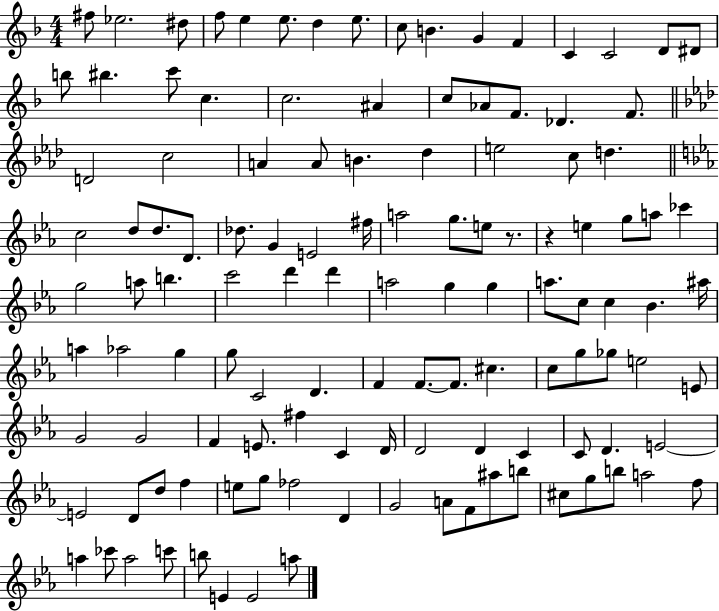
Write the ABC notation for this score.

X:1
T:
M:4/4
L:1/8
K:F
^f _e6 ^d | f e2 e3/2 d2 e3/2 | c =B3 G2 F2 | C2 C4 D ^D |
=b ^b3 c' c3 | c6 ^A2 | c _A F3/2 _D3 F3/2 ||
K:Fm
=D4 c4 | =A2 =A =B3 d2 | =e4 c =d3 ||
K:Eb
c4 d d3/2 D3/2 | _d3/2 G2 =E4 ^f/2 | =a4 g3/2 =e z3/2 | z2 =e2 g =a _c'2 |
g4 =a =b3 | c'4 d'2 d'2 | =a4 g2 g2 | =a3/2 c c2 B3 ^a/2 |
=a2 _a4 g2 | g C4 D3 | F2 F3/2- F3/2 ^c3 | c g _g =e4 =E |
G4 G4 | F2 =E3/2 ^f2 C2 D/2 | D4 D2 C2 | C D3 =E4- |
=E4 D d f2 | =e g _f4 D2 | G4 =A F ^a =b | ^c g =b =a4 f |
=a2 _c' =a4 =c' | =b =E2 =E4 =a |]